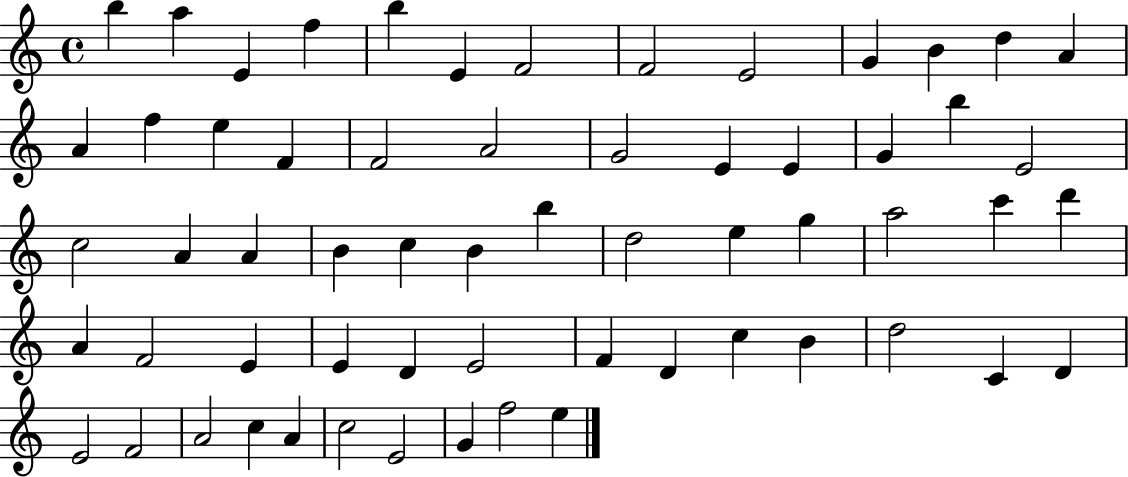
B5/q A5/q E4/q F5/q B5/q E4/q F4/h F4/h E4/h G4/q B4/q D5/q A4/q A4/q F5/q E5/q F4/q F4/h A4/h G4/h E4/q E4/q G4/q B5/q E4/h C5/h A4/q A4/q B4/q C5/q B4/q B5/q D5/h E5/q G5/q A5/h C6/q D6/q A4/q F4/h E4/q E4/q D4/q E4/h F4/q D4/q C5/q B4/q D5/h C4/q D4/q E4/h F4/h A4/h C5/q A4/q C5/h E4/h G4/q F5/h E5/q